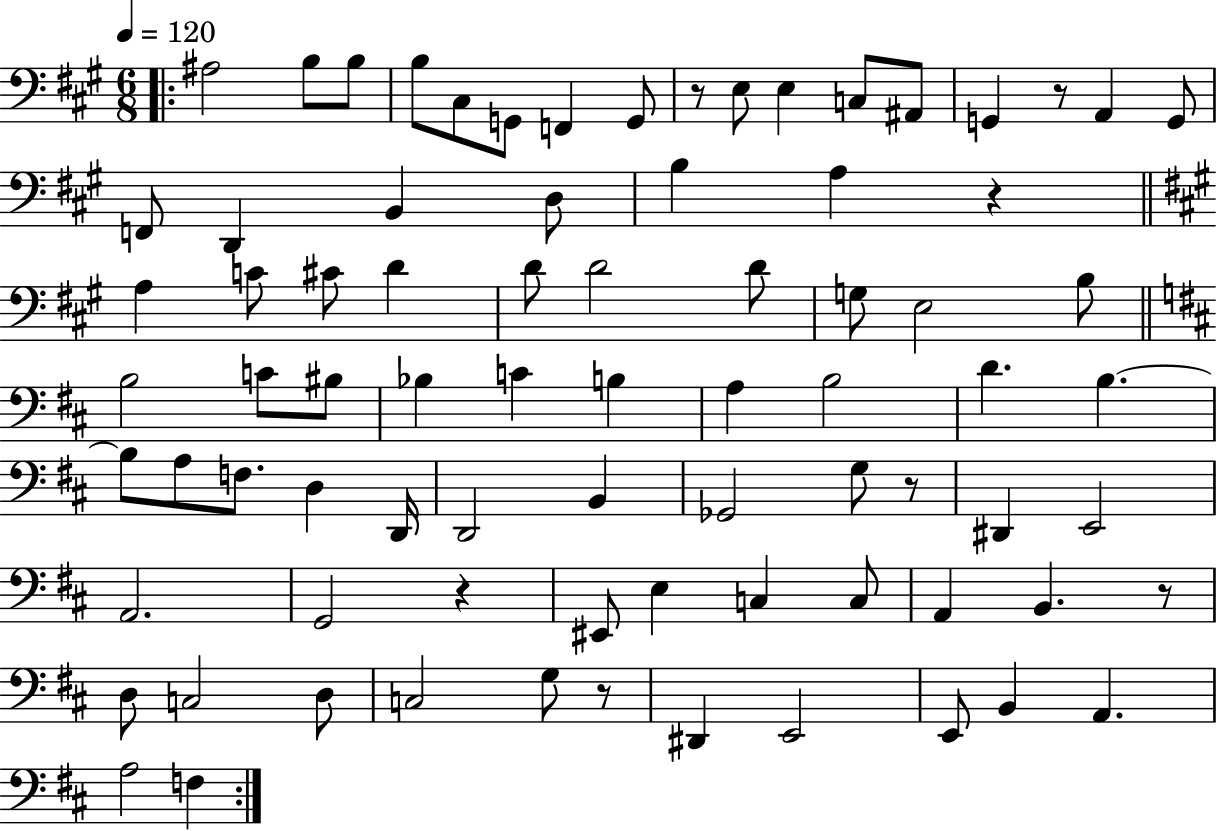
A#3/h B3/e B3/e B3/e C#3/e G2/e F2/q G2/e R/e E3/e E3/q C3/e A#2/e G2/q R/e A2/q G2/e F2/e D2/q B2/q D3/e B3/q A3/q R/q A3/q C4/e C#4/e D4/q D4/e D4/h D4/e G3/e E3/h B3/e B3/h C4/e B#3/e Bb3/q C4/q B3/q A3/q B3/h D4/q. B3/q. B3/e A3/e F3/e. D3/q D2/s D2/h B2/q Gb2/h G3/e R/e D#2/q E2/h A2/h. G2/h R/q E#2/e E3/q C3/q C3/e A2/q B2/q. R/e D3/e C3/h D3/e C3/h G3/e R/e D#2/q E2/h E2/e B2/q A2/q. A3/h F3/q